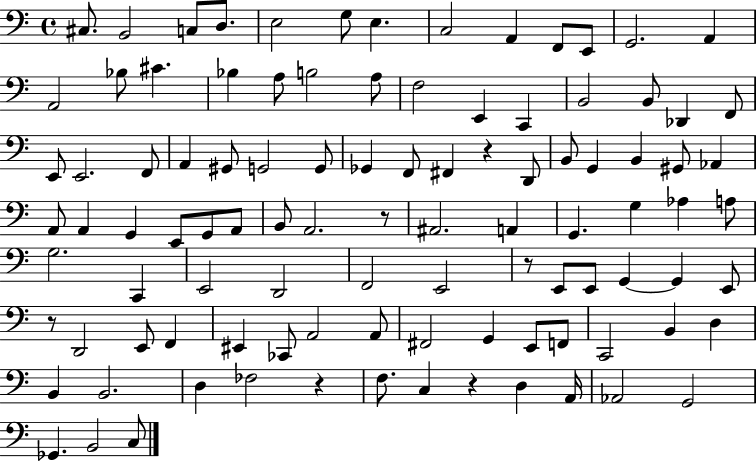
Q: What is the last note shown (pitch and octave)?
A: C3